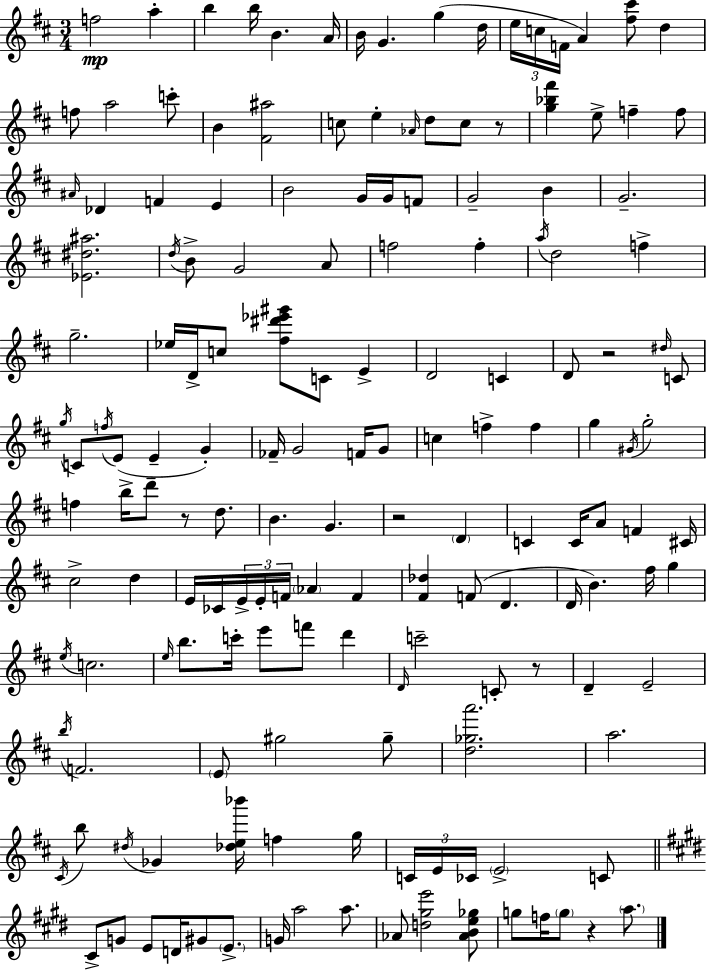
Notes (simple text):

F5/h A5/q B5/q B5/s B4/q. A4/s B4/s G4/q. G5/q D5/s 3(E5/s C5/s F4/s) A4/q [F#5,C#6]/e D5/q F5/e A5/h C6/e B4/q [F#4,A#5]/h C5/e E5/q {Ab4/s} D5/e C5/e R/e [G5,Bb5,F#6]/q E5/e F5/q F5/e {A#4/s} Db4/q F4/q E4/q B4/h G4/s G4/s F4/e G4/h B4/q G4/h. [Eb4,D#5,A#5]/h. {D5/s} B4/e G4/h A4/e F5/h F5/q {A5/s} D5/h F5/q G5/h. Eb5/s D4/s C5/e [F#5,D#6,Eb6,G#6]/e C4/e E4/q D4/h C4/q D4/e R/h {D#5/s} C4/e {G5/s} C4/e {F5/s} E4/e E4/q G4/q Fb4/s G4/h F4/s G4/e C5/q F5/q F5/q G5/q {G#4/s} G5/h F5/q B5/s D6/e R/e D5/e. B4/q. G4/q. R/h D4/q C4/q C4/s A4/e F4/q C#4/s C#5/h D5/q E4/s Cb4/s 3(E4/s E4/s F4/s) Ab4/q F4/q [F#4,Db5]/q F4/e D4/q. D4/s B4/q. F#5/s G5/q {E5/s} C5/h. {E5/s} B5/e. C6/s E6/e F6/e D6/q {D4/s} C6/h C4/e R/e D4/q E4/h {B5/s} F4/h. E4/e G#5/h G#5/e [D5,Gb5,A6]/h. A5/h. {C#4/s} B5/e {D#5/s} Gb4/q [Db5,E5,Bb6]/s F5/q G5/s 3(C4/s E4/s Cb4/s) E4/h C4/e C#4/e G4/e E4/e D4/s G#4/e E4/e. G4/s A5/h A5/e. Ab4/e [D5,G#5,E6]/h [Ab4,B4,E5,Gb5]/e G5/e F5/s G5/e R/q A5/e.